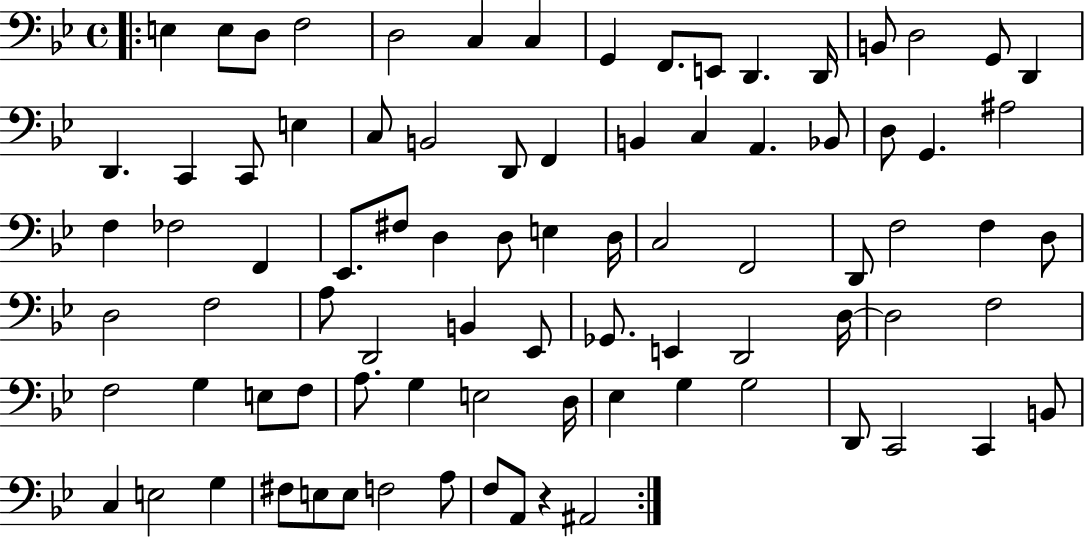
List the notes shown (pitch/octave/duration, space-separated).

E3/q E3/e D3/e F3/h D3/h C3/q C3/q G2/q F2/e. E2/e D2/q. D2/s B2/e D3/h G2/e D2/q D2/q. C2/q C2/e E3/q C3/e B2/h D2/e F2/q B2/q C3/q A2/q. Bb2/e D3/e G2/q. A#3/h F3/q Fb3/h F2/q Eb2/e. F#3/e D3/q D3/e E3/q D3/s C3/h F2/h D2/e F3/h F3/q D3/e D3/h F3/h A3/e D2/h B2/q Eb2/e Gb2/e. E2/q D2/h D3/s D3/h F3/h F3/h G3/q E3/e F3/e A3/e. G3/q E3/h D3/s Eb3/q G3/q G3/h D2/e C2/h C2/q B2/e C3/q E3/h G3/q F#3/e E3/e E3/e F3/h A3/e F3/e A2/e R/q A#2/h